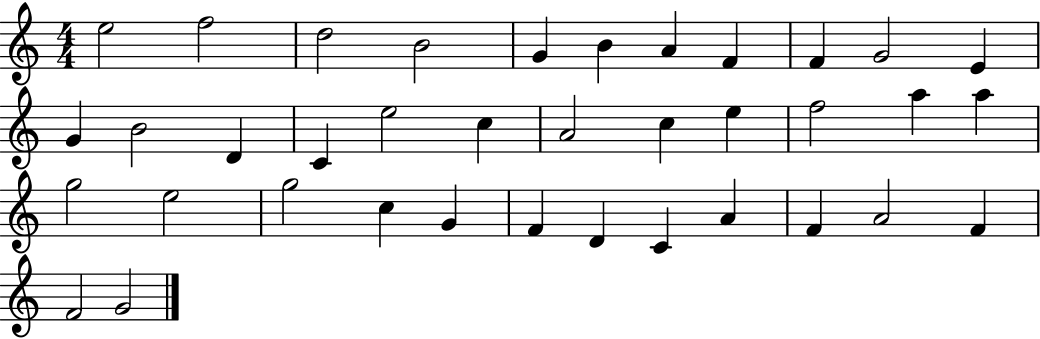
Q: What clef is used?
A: treble